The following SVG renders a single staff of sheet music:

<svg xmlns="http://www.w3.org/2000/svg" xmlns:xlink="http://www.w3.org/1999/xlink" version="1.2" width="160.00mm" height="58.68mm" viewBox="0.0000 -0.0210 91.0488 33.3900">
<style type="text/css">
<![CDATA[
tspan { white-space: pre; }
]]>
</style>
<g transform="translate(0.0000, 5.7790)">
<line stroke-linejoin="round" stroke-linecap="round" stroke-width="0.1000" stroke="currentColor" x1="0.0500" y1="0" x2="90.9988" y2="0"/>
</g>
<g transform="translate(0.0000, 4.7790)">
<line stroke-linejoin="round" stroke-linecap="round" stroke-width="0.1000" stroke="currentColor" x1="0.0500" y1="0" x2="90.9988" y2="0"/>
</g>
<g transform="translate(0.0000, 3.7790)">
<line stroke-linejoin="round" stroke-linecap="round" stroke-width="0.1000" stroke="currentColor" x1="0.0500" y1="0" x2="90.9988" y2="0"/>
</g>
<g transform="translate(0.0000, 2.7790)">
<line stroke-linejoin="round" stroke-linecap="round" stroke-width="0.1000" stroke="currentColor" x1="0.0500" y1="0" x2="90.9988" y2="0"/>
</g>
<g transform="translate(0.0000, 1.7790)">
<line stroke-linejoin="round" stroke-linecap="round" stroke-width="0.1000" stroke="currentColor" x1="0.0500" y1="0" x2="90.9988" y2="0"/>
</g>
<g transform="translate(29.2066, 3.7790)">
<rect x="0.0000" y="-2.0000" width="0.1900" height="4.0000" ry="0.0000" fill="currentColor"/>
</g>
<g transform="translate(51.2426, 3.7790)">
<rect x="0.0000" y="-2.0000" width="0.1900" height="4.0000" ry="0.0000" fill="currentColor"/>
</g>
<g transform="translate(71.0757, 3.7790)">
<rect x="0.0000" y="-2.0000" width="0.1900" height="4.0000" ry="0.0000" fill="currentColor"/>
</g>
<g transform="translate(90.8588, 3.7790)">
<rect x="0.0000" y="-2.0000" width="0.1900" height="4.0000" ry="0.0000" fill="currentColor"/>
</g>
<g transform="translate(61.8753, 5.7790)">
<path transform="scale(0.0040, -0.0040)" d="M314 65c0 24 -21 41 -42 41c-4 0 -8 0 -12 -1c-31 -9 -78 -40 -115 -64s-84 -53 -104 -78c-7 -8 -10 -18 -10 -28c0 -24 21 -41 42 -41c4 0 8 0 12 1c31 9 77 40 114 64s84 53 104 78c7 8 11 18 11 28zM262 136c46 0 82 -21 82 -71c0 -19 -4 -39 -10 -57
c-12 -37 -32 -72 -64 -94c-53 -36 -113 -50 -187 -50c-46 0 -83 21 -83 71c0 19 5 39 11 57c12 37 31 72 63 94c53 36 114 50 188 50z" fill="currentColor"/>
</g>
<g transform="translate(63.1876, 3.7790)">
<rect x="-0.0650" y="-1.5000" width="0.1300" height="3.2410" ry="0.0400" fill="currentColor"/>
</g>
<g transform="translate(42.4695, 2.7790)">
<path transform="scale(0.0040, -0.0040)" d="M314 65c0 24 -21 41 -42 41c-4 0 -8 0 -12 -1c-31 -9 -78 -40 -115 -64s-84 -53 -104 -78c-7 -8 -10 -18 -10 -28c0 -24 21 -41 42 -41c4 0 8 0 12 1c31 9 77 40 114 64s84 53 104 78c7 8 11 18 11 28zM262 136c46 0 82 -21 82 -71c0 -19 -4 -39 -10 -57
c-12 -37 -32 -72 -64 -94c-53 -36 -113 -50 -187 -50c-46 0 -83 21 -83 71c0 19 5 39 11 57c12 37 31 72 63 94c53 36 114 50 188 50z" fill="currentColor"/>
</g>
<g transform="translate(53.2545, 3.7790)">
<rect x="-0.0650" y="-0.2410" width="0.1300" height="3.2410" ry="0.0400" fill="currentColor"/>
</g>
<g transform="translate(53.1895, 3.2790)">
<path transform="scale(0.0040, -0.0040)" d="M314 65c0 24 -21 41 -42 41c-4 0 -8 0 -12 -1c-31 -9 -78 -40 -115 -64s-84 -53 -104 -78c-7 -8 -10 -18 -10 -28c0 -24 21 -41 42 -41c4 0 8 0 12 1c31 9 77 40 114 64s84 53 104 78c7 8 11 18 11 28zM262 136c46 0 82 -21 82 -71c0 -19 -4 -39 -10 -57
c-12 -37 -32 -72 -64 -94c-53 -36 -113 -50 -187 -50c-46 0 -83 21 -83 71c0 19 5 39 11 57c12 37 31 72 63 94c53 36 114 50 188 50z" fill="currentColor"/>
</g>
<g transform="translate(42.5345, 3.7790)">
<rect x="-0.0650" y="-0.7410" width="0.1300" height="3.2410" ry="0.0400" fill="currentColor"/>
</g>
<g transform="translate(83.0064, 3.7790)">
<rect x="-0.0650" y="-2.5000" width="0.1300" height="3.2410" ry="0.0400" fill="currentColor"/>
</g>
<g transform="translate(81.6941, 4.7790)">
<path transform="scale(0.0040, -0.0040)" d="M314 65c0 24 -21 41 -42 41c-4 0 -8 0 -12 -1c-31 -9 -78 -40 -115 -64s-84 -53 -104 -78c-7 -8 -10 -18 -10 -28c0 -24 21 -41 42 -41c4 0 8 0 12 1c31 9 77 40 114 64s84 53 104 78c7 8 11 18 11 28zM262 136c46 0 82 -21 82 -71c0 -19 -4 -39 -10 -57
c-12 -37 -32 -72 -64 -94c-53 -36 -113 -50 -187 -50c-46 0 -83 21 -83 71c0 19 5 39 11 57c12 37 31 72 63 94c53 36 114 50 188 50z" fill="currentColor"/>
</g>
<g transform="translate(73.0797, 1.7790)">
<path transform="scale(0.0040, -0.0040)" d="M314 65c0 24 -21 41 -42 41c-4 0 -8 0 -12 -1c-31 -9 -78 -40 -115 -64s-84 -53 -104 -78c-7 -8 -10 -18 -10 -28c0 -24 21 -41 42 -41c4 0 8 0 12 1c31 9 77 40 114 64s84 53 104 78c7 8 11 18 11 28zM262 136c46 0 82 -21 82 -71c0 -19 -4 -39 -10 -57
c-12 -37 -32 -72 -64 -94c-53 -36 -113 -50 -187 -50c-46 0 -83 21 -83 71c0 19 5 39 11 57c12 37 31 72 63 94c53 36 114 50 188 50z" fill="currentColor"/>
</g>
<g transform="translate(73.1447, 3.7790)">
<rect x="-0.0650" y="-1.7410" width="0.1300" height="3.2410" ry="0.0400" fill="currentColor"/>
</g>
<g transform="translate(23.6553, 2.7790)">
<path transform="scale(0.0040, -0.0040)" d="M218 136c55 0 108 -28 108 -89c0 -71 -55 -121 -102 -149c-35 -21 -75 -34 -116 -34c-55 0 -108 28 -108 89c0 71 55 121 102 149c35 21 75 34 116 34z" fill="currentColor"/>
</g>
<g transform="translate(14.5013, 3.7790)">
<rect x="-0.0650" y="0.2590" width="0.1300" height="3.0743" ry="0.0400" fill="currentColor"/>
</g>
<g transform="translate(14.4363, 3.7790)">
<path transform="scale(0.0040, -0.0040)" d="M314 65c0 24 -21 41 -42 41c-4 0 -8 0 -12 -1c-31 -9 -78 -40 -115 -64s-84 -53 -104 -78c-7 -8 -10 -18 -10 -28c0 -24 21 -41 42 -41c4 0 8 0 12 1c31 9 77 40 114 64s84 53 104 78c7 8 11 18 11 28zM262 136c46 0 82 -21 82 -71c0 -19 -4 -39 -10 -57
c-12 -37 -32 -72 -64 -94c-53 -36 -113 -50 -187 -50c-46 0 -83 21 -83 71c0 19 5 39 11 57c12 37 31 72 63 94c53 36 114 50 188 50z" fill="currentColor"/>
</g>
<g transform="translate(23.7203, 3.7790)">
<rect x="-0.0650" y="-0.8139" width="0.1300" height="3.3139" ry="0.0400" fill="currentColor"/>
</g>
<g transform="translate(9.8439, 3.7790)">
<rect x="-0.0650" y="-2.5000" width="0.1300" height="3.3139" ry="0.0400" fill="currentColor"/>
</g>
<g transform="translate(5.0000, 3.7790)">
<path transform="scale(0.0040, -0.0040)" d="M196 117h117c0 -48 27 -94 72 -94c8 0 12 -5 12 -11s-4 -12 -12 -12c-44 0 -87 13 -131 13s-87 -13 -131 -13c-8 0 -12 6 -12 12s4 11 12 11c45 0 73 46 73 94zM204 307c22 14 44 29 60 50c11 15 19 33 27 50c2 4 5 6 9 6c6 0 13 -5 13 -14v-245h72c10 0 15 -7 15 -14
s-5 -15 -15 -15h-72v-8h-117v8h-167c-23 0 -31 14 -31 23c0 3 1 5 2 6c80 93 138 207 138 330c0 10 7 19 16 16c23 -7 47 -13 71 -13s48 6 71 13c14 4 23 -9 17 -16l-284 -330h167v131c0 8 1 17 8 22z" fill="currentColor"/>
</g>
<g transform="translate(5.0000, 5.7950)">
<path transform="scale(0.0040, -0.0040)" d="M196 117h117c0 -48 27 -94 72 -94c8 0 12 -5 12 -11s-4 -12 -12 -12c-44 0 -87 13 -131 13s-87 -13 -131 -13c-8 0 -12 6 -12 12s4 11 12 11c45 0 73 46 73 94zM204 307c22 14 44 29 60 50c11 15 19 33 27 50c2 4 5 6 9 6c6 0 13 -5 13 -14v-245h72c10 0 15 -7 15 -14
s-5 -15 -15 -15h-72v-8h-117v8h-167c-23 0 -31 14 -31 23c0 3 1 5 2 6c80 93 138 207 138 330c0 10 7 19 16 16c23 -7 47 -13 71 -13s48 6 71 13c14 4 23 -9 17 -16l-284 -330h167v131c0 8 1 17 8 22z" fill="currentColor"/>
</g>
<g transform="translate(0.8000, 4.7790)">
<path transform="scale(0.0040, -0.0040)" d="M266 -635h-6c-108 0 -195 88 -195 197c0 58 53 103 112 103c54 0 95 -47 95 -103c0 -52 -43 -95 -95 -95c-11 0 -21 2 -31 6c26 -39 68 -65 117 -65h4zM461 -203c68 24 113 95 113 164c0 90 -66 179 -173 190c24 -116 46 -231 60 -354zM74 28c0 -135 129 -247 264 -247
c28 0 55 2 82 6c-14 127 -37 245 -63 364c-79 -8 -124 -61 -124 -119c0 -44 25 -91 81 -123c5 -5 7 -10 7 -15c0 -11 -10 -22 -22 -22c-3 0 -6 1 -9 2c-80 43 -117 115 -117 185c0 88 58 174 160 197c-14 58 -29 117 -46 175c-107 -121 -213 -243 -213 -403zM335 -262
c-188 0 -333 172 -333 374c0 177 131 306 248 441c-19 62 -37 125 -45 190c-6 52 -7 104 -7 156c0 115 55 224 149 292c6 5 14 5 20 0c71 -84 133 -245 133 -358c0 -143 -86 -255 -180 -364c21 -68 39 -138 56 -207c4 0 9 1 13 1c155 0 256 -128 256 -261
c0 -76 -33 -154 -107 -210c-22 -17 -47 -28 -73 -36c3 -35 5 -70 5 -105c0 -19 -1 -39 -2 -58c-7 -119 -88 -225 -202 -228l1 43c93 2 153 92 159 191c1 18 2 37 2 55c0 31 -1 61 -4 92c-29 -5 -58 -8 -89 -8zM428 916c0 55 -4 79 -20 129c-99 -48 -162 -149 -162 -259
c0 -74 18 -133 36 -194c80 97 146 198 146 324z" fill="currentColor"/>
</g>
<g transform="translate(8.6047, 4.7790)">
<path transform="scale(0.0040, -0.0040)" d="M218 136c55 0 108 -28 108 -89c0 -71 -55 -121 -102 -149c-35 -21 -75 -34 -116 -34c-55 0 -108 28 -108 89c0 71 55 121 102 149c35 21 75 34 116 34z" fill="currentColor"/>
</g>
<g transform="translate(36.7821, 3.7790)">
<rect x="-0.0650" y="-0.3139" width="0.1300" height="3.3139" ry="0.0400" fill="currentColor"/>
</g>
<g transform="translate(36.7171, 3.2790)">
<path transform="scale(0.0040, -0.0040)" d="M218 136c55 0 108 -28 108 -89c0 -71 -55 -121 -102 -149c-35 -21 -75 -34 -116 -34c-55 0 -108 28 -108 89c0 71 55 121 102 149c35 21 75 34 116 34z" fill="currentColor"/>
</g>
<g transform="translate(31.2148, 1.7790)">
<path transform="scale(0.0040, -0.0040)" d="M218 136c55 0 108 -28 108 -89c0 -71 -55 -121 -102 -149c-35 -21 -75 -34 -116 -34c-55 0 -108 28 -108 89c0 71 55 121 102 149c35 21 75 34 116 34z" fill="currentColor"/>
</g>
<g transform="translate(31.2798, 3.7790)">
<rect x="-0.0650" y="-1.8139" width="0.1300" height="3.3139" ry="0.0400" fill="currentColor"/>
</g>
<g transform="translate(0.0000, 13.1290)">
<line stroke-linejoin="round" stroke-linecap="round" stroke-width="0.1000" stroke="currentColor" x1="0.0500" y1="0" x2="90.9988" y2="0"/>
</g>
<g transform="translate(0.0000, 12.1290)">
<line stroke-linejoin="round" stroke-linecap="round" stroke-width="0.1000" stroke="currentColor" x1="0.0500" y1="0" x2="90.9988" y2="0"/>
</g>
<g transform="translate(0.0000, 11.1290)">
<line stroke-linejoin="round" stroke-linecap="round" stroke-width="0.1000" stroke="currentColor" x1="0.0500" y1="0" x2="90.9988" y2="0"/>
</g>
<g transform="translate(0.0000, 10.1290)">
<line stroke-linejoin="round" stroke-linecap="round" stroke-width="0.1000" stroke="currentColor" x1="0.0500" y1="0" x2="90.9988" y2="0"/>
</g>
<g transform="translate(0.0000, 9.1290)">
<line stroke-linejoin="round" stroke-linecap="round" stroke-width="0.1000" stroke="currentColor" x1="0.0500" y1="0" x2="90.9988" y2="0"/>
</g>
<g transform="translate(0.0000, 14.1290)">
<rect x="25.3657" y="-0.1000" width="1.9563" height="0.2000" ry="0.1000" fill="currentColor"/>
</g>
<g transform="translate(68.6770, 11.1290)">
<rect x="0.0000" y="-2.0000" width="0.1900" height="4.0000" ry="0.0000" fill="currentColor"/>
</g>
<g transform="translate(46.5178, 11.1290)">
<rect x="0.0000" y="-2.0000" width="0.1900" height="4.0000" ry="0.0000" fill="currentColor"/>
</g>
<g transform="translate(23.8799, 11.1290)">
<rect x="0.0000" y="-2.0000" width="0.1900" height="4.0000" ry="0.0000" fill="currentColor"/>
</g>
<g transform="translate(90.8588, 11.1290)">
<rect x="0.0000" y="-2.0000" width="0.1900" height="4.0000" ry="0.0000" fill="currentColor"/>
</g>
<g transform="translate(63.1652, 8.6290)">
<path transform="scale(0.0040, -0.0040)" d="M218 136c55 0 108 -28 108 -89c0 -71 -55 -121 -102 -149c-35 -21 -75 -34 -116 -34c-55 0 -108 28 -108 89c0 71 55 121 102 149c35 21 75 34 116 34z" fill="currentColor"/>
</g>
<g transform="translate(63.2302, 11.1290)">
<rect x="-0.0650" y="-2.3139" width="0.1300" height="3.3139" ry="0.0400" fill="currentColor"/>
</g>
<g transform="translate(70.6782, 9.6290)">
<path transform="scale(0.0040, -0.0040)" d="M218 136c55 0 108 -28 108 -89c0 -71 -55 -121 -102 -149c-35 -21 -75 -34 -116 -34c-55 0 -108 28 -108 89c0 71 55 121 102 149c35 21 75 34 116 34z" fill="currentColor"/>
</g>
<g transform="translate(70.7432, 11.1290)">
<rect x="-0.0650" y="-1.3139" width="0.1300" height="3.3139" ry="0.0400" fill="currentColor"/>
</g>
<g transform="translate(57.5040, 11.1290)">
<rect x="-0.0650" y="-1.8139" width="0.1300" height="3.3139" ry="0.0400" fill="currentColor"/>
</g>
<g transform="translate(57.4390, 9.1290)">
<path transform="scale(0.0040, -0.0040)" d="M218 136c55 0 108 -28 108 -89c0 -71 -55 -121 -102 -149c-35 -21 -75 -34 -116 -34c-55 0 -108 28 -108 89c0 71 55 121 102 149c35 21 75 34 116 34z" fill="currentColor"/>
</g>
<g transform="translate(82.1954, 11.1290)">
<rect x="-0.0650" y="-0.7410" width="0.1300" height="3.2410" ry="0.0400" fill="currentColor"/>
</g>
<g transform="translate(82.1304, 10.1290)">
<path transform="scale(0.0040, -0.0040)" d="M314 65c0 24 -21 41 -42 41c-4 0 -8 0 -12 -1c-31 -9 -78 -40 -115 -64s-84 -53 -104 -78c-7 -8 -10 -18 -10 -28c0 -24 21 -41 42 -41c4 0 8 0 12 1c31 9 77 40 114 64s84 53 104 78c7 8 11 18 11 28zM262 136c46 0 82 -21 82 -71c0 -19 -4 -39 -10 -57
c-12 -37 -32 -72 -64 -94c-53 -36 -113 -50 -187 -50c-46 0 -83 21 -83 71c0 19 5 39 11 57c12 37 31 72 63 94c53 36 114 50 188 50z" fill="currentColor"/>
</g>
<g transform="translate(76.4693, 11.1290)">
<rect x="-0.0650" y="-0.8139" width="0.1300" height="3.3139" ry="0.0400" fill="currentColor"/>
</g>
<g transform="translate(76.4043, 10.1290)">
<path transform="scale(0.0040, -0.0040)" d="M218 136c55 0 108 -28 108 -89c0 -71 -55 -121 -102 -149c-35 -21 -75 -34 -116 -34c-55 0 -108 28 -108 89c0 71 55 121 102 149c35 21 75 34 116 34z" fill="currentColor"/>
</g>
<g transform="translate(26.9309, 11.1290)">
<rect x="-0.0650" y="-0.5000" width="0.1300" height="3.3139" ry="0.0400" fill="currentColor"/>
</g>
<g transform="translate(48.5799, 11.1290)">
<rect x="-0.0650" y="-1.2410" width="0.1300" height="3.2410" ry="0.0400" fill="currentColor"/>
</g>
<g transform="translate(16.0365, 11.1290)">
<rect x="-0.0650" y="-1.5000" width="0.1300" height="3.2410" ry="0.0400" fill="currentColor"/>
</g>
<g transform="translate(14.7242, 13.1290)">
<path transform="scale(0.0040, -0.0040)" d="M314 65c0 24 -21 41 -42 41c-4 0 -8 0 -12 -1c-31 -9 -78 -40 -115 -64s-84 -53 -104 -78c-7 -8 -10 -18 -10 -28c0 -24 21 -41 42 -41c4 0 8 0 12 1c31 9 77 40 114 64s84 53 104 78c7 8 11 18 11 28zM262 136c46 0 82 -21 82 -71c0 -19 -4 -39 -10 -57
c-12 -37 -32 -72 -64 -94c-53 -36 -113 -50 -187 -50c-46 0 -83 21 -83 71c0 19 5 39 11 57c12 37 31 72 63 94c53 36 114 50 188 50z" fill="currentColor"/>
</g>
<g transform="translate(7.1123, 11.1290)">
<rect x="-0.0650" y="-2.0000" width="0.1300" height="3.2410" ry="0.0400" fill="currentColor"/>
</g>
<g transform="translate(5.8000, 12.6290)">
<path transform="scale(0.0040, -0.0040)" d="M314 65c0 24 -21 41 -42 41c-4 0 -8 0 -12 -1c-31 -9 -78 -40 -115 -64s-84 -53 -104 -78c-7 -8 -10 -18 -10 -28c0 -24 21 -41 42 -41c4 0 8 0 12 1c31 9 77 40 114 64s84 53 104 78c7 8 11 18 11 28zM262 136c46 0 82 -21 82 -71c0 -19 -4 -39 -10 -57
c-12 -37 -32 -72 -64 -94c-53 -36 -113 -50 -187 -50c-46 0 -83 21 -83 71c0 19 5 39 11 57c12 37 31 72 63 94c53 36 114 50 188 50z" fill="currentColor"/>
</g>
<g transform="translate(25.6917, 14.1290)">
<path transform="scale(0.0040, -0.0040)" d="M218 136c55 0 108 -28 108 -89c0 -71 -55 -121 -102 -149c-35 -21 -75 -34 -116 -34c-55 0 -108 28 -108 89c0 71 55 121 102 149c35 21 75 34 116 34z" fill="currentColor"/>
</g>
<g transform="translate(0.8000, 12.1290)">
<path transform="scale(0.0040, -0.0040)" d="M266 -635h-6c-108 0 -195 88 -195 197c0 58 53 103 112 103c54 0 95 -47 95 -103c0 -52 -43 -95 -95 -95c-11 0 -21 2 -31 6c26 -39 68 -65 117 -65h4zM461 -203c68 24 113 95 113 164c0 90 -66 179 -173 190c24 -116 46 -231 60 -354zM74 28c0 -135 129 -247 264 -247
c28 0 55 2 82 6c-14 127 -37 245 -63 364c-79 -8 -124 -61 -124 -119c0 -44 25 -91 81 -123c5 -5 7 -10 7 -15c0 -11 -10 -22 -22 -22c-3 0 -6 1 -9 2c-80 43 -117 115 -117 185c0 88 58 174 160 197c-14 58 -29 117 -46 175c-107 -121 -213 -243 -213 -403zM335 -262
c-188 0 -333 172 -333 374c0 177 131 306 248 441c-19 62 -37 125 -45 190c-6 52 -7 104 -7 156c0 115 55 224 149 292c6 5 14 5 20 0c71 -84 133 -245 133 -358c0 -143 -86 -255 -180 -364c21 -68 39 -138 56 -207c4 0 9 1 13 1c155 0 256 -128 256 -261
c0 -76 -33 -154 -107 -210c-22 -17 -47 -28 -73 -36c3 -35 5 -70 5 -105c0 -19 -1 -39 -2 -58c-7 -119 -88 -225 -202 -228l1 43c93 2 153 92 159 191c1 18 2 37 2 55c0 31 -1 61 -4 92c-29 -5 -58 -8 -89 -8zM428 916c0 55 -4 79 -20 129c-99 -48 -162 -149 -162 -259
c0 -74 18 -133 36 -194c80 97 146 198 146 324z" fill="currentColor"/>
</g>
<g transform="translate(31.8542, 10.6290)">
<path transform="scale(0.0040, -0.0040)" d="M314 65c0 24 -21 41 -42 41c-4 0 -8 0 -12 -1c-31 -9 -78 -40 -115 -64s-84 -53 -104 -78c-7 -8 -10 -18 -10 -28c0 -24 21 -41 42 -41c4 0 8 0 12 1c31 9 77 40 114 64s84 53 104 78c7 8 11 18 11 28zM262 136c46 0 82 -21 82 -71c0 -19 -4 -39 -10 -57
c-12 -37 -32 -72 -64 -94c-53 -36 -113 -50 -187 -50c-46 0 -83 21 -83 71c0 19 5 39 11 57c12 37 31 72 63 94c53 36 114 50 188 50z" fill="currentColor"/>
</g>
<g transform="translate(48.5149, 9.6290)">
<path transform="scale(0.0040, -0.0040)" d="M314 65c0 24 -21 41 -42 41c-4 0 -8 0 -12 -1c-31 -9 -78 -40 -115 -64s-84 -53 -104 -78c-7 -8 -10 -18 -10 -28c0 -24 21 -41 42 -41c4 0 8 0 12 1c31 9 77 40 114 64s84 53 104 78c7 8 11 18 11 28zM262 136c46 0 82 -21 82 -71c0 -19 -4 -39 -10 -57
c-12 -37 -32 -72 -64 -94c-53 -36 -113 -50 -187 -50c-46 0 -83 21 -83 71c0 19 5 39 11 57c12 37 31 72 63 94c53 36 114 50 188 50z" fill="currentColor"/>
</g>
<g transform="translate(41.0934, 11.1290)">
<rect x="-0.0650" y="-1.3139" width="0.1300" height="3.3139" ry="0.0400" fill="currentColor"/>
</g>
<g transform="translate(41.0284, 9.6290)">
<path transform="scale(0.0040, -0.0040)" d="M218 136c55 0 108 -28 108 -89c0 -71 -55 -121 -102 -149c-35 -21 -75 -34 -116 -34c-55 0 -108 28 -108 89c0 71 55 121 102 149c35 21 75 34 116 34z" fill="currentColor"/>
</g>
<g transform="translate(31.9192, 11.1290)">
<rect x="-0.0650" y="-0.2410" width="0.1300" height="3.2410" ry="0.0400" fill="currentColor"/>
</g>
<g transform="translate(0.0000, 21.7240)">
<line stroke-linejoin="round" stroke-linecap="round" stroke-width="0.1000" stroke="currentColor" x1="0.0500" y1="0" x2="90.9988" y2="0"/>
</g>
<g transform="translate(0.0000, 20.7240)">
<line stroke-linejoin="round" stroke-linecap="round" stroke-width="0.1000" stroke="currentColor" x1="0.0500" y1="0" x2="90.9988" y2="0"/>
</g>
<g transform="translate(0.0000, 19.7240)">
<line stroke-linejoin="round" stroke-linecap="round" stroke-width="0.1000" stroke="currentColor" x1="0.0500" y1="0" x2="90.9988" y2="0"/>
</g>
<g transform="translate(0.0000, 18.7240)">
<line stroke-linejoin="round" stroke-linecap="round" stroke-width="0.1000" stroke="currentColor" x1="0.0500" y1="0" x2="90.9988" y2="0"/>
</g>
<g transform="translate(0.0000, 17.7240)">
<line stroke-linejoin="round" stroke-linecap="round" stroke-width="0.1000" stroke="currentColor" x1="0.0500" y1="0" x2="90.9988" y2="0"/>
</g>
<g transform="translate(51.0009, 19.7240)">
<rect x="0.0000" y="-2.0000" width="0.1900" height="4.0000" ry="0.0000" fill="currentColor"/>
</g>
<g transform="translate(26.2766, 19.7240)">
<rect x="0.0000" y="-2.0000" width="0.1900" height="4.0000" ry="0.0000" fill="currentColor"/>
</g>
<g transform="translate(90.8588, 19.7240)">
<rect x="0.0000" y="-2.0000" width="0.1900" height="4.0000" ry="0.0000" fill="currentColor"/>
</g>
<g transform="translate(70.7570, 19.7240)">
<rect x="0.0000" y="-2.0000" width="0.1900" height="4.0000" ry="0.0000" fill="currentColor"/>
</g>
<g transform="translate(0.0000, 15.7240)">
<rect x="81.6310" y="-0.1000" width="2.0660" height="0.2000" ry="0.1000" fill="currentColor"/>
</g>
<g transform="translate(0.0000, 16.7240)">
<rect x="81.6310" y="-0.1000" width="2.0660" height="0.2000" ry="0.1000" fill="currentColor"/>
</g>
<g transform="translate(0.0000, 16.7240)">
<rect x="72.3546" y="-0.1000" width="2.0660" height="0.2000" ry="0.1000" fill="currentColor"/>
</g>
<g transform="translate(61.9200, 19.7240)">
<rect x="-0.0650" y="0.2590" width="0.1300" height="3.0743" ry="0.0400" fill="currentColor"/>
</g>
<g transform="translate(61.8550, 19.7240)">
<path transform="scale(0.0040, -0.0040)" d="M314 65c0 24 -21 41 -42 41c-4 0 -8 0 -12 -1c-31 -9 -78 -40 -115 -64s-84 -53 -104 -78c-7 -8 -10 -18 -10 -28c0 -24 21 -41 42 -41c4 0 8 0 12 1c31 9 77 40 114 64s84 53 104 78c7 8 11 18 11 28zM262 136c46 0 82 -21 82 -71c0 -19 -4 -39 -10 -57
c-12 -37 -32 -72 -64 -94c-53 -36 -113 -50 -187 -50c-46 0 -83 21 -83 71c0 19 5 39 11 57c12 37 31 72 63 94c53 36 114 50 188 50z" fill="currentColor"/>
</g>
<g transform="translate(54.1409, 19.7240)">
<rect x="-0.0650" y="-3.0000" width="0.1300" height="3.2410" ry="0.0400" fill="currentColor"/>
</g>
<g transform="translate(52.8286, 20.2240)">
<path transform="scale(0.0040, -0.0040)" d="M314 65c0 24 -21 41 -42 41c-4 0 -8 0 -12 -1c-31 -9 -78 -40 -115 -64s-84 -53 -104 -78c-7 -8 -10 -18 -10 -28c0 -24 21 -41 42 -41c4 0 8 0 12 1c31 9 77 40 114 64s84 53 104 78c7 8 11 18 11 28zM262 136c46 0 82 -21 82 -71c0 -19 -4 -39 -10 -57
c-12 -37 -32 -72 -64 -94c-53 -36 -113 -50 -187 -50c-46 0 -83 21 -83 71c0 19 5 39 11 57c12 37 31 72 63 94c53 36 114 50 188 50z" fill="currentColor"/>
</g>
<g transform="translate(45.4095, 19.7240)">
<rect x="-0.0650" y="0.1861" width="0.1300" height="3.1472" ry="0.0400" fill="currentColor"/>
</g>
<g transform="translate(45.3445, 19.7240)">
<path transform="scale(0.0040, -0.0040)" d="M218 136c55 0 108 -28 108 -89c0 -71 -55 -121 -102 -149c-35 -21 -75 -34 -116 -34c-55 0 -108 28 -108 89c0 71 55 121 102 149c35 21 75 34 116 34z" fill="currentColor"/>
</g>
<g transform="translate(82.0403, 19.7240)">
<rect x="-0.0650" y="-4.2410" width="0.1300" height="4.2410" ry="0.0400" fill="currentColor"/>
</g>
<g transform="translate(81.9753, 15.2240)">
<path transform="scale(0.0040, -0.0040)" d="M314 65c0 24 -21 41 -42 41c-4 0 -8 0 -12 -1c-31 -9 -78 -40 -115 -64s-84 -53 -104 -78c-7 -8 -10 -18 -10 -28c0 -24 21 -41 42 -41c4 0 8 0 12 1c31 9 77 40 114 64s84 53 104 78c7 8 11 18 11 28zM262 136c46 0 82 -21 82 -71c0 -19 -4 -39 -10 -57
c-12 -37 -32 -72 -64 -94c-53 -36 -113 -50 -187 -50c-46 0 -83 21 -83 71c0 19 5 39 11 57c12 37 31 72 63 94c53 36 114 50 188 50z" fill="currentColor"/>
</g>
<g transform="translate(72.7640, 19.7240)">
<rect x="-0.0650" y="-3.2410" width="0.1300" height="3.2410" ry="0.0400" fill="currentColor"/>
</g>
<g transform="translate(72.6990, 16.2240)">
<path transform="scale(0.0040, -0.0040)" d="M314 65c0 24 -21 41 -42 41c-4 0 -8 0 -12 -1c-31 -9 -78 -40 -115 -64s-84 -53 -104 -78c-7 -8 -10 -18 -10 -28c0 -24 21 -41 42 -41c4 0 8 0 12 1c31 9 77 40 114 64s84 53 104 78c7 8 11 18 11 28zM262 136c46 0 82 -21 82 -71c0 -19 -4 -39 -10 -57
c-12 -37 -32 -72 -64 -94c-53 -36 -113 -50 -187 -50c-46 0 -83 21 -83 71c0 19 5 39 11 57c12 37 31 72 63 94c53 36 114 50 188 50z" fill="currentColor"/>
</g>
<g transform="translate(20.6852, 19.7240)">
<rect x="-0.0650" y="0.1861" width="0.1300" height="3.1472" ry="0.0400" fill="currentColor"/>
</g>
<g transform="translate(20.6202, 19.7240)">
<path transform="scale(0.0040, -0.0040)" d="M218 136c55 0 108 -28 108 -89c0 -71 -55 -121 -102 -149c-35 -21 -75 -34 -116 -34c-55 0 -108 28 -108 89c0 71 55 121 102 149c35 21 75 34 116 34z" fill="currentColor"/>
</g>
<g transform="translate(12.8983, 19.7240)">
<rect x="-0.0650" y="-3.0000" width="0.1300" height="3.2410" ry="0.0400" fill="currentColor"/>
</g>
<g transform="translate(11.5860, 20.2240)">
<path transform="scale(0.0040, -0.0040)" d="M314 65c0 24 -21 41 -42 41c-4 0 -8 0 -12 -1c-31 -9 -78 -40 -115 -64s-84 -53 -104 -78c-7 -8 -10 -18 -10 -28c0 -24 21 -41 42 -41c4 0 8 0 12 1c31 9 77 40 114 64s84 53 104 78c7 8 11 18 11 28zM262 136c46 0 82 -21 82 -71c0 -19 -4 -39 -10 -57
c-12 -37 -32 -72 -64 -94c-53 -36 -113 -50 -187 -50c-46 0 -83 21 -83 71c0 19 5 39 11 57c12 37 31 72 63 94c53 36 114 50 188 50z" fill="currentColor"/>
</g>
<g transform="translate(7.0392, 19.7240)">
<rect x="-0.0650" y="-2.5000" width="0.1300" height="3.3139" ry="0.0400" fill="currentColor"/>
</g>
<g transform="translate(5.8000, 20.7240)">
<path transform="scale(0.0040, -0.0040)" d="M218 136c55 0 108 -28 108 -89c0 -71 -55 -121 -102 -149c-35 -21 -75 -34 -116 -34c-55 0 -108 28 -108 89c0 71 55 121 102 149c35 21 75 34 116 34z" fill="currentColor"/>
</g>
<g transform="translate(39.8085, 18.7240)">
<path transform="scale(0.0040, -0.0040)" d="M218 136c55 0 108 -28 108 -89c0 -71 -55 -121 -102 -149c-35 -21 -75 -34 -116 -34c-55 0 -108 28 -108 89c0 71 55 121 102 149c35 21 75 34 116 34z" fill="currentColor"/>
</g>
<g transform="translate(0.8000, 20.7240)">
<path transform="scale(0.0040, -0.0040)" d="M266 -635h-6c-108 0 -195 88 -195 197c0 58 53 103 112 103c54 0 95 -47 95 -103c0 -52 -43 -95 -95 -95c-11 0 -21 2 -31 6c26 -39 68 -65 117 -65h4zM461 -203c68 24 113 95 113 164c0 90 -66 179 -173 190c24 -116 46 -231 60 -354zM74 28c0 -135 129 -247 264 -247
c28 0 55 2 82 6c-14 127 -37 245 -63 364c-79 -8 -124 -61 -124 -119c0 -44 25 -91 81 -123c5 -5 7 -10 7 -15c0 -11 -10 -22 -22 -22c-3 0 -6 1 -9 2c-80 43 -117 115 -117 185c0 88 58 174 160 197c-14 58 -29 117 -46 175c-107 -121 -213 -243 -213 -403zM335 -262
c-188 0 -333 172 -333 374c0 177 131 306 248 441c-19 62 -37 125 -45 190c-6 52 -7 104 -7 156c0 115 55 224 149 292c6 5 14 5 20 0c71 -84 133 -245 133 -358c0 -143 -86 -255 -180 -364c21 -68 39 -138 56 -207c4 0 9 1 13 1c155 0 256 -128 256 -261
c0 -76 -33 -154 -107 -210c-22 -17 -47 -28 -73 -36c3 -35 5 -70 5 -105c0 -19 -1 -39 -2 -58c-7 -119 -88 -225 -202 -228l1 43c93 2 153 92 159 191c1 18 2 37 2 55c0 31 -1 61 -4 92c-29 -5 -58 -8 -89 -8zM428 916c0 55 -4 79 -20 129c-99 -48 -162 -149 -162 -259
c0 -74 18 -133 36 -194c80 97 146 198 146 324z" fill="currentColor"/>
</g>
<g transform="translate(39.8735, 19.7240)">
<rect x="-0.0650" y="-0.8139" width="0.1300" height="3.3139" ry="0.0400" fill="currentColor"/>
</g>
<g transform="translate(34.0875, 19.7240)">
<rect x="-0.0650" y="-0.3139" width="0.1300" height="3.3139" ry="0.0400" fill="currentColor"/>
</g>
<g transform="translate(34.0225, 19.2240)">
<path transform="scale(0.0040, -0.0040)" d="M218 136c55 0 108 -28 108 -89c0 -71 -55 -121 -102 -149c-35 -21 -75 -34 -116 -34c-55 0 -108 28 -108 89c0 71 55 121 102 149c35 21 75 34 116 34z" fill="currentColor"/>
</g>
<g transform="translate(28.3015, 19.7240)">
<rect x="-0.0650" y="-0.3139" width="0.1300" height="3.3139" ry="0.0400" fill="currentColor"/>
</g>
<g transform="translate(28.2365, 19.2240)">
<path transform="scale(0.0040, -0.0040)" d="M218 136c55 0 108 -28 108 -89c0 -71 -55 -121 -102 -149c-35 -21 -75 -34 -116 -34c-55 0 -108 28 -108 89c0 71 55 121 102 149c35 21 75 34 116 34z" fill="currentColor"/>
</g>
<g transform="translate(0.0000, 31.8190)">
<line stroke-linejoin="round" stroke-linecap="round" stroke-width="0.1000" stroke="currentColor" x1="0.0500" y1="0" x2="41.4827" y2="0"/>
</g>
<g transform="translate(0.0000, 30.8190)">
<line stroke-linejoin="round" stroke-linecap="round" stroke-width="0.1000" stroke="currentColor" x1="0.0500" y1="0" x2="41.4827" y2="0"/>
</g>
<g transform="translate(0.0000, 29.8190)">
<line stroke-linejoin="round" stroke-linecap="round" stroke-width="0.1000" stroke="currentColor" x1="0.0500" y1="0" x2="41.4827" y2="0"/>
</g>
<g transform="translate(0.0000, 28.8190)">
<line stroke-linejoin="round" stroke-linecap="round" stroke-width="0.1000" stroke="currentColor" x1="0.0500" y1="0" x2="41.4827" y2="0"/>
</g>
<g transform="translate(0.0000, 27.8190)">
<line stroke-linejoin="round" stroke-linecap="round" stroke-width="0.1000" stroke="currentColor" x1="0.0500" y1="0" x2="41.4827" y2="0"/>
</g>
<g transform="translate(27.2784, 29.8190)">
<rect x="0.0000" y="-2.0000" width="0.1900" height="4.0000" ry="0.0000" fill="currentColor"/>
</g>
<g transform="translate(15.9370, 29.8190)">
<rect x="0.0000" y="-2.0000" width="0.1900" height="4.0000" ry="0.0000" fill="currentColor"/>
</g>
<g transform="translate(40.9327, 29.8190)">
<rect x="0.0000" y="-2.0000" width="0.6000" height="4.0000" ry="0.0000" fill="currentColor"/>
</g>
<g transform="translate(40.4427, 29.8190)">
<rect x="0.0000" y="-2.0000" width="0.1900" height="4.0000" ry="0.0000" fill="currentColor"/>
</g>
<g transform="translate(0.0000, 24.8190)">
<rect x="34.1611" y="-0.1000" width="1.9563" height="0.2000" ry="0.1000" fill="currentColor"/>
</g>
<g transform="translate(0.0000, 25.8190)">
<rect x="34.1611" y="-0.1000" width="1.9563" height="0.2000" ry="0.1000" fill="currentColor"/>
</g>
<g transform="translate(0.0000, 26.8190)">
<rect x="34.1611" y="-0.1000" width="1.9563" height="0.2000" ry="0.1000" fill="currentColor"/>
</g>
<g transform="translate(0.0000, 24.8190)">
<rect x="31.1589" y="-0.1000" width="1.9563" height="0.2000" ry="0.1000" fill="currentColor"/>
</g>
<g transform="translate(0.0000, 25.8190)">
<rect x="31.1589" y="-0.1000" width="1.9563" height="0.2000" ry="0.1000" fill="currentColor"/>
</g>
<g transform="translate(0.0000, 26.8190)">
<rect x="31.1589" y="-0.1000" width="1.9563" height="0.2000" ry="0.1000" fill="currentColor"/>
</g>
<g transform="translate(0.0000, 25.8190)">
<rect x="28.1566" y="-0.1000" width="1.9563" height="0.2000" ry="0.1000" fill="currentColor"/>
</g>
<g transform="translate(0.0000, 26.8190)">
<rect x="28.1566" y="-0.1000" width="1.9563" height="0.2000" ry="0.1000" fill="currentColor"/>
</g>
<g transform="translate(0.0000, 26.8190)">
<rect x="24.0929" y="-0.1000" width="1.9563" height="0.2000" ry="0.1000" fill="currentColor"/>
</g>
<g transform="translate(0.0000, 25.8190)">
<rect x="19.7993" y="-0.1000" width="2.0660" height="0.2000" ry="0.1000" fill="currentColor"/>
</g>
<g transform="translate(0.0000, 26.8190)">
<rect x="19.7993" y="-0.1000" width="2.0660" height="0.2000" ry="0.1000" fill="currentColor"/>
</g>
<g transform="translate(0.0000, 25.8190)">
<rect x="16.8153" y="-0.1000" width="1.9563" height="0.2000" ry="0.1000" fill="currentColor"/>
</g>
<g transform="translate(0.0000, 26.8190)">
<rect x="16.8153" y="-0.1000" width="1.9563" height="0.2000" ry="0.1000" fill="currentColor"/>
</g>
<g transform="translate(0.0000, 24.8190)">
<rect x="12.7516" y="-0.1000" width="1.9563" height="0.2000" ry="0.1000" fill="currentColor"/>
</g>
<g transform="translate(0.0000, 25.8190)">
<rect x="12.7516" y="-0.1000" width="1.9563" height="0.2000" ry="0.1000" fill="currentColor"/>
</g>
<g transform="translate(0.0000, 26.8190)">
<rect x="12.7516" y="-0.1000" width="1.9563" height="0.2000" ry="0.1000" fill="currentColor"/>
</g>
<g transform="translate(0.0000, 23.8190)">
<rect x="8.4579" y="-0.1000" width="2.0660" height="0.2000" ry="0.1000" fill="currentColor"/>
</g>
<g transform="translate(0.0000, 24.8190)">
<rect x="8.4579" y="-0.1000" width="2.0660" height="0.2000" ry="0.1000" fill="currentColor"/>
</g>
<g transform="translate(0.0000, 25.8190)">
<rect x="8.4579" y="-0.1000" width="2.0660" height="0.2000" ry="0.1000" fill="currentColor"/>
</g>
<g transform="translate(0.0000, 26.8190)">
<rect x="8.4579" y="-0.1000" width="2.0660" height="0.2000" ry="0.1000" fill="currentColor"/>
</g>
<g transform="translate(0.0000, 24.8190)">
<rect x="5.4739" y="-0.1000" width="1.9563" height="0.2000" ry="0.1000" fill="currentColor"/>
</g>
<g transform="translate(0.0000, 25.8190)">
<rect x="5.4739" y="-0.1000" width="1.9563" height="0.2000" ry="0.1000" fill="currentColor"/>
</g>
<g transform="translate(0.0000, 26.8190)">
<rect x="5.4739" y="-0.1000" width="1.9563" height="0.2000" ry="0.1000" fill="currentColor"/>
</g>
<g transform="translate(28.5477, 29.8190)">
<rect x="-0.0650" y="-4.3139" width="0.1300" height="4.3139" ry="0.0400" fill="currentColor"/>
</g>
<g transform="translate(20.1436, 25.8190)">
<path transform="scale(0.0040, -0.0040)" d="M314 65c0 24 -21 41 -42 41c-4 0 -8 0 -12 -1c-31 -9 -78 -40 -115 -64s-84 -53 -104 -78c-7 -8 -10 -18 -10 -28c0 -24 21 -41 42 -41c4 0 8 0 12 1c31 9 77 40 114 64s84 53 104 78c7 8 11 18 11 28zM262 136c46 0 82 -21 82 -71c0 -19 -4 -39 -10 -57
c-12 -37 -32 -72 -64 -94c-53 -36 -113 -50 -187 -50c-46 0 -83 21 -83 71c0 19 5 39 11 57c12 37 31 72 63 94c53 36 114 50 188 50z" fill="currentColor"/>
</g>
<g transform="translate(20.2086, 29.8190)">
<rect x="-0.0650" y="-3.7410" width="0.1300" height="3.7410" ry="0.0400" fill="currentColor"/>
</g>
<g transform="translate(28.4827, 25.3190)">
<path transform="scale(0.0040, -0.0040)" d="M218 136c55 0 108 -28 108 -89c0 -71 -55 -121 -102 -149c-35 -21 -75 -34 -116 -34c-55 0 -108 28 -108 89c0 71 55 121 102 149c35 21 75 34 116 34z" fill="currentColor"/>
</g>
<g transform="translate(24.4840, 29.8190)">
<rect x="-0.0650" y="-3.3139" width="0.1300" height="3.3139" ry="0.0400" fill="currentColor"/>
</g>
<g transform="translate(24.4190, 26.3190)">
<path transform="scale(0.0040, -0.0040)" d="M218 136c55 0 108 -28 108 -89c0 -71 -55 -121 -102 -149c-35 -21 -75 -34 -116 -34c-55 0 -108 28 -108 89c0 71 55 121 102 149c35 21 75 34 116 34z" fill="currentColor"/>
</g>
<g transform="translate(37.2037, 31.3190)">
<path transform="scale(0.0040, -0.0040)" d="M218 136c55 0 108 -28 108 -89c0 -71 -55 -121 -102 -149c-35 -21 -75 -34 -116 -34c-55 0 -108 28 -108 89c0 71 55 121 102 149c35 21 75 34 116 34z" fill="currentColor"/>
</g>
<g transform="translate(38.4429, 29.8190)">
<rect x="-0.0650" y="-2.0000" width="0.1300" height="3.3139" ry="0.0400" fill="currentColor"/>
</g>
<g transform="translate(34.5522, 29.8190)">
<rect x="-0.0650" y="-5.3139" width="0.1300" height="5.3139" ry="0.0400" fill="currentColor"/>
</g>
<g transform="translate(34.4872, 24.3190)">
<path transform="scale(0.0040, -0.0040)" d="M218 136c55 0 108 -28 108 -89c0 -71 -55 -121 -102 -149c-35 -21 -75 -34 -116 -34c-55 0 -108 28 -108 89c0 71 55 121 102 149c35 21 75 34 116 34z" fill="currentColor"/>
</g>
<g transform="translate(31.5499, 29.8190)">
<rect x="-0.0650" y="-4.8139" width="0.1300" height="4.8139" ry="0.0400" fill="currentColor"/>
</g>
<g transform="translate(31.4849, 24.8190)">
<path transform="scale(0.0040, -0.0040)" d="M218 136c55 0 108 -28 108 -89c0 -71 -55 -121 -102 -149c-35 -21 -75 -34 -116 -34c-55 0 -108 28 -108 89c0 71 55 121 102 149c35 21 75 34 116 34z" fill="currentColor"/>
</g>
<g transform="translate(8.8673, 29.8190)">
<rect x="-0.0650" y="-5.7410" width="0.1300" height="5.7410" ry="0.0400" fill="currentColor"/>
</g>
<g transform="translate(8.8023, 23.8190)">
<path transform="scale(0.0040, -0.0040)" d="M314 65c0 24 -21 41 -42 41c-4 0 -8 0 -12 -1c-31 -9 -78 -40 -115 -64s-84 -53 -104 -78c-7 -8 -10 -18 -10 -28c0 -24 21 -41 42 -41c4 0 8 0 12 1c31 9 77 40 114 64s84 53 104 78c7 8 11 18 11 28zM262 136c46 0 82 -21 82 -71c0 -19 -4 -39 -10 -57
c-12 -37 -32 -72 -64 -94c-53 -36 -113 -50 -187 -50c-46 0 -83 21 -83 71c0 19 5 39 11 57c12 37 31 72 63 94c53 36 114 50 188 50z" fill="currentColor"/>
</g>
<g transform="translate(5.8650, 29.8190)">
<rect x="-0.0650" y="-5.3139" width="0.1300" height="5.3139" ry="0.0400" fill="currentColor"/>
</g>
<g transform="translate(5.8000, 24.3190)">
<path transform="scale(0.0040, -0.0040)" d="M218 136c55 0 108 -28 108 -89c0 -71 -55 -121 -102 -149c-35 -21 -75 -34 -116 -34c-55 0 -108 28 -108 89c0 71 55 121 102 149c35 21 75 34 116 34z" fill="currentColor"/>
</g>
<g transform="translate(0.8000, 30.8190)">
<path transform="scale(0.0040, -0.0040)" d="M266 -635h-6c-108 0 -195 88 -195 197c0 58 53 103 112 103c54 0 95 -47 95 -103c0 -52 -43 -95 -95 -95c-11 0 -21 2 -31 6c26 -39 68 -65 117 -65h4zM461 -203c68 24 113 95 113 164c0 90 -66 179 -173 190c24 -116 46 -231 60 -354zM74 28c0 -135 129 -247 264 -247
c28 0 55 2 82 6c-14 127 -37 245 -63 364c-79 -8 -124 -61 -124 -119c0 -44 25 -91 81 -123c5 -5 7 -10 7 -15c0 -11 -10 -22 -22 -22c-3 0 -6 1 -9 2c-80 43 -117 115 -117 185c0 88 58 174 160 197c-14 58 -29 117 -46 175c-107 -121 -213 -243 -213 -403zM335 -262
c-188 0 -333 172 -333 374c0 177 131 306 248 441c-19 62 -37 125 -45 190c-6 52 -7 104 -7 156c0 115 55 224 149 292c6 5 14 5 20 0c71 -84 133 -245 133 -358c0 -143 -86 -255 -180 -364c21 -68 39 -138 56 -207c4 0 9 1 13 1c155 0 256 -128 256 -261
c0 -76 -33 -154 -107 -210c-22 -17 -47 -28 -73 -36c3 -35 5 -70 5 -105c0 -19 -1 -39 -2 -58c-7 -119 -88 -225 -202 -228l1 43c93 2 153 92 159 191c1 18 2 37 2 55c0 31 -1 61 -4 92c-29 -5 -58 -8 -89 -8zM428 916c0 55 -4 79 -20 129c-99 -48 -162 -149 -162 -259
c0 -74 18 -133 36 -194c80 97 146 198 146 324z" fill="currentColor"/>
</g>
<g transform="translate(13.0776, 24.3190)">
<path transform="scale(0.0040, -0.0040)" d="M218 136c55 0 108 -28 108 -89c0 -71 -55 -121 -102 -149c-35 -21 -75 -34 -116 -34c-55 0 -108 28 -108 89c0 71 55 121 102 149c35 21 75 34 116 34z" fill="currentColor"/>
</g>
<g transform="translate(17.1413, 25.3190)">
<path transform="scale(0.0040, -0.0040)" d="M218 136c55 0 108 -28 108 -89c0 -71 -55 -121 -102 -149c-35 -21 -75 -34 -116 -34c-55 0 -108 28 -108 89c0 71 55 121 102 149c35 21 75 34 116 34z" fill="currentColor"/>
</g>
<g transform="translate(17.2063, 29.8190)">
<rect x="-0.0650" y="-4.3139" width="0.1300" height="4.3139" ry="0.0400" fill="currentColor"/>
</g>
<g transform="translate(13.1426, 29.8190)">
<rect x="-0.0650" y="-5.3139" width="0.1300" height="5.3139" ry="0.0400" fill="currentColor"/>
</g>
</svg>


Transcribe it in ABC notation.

X:1
T:
M:4/4
L:1/8
K:C
G2 B4 d2 | f2 c2 d4 | c4 E4 | f4 G4 |
F4 E4 | C2 c4 e2 | e4 f2 g2 | e2 d2 d4 |
G2 A4 B2 | c2 c2 d2 B2 | A4 B4 | b4 d'4 |
f'2 g'4 f'2 | d'2 c'4 b2 | d'2 e'2 f'2 F2 |]